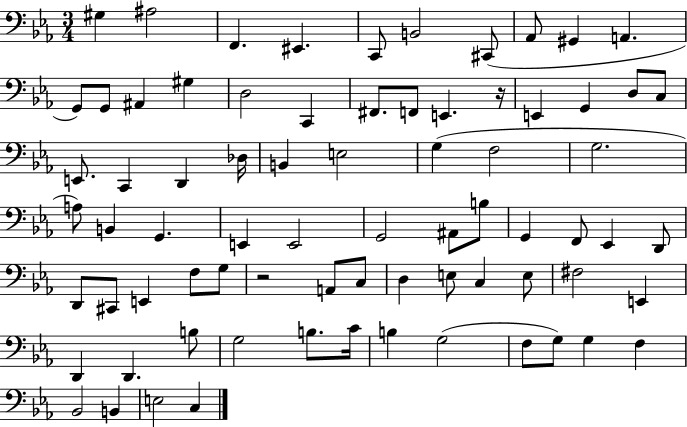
G#3/q A#3/h F2/q. E#2/q. C2/e B2/h C#2/e Ab2/e G#2/q A2/q. G2/e G2/e A#2/q G#3/q D3/h C2/q F#2/e. F2/e E2/q. R/s E2/q G2/q D3/e C3/e E2/e. C2/q D2/q Db3/s B2/q E3/h G3/q F3/h G3/h. A3/e B2/q G2/q. E2/q E2/h G2/h A#2/e B3/e G2/q F2/e Eb2/q D2/e D2/e C#2/e E2/q F3/e G3/e R/h A2/e C3/e D3/q E3/e C3/q E3/e F#3/h E2/q D2/q D2/q. B3/e G3/h B3/e. C4/s B3/q G3/h F3/e G3/e G3/q F3/q Bb2/h B2/q E3/h C3/q